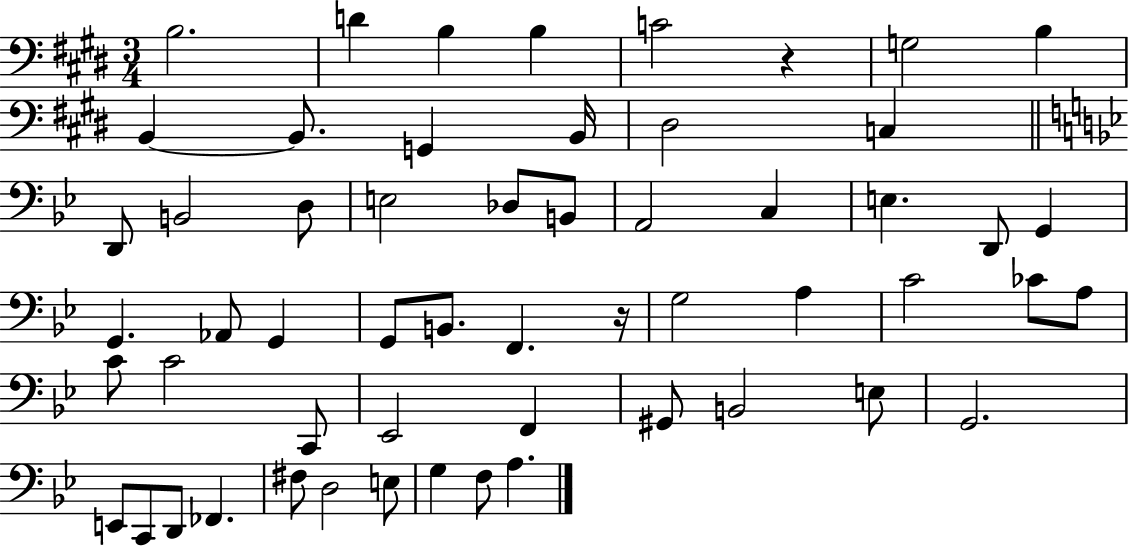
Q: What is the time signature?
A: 3/4